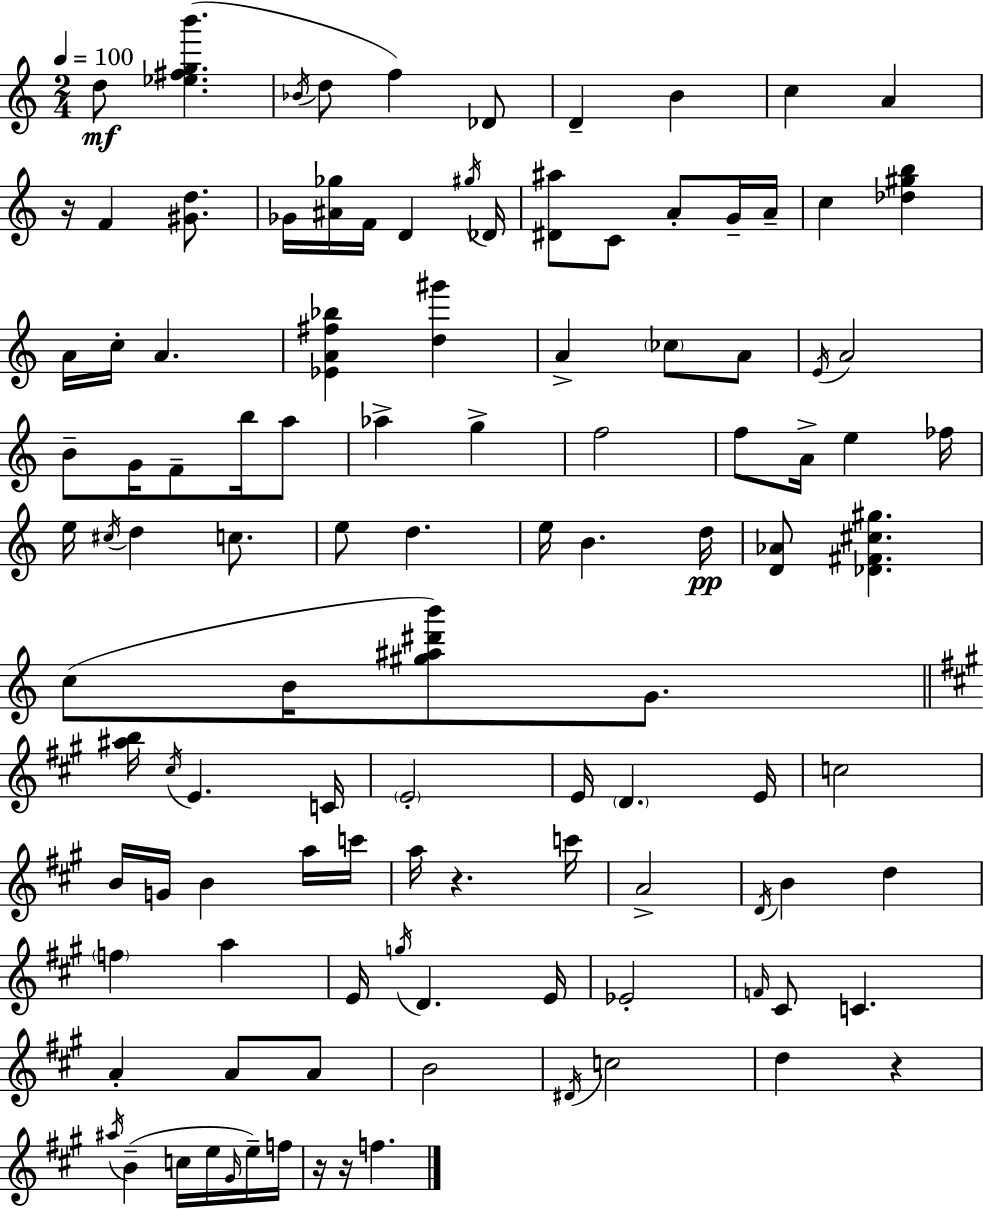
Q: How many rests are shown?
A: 5